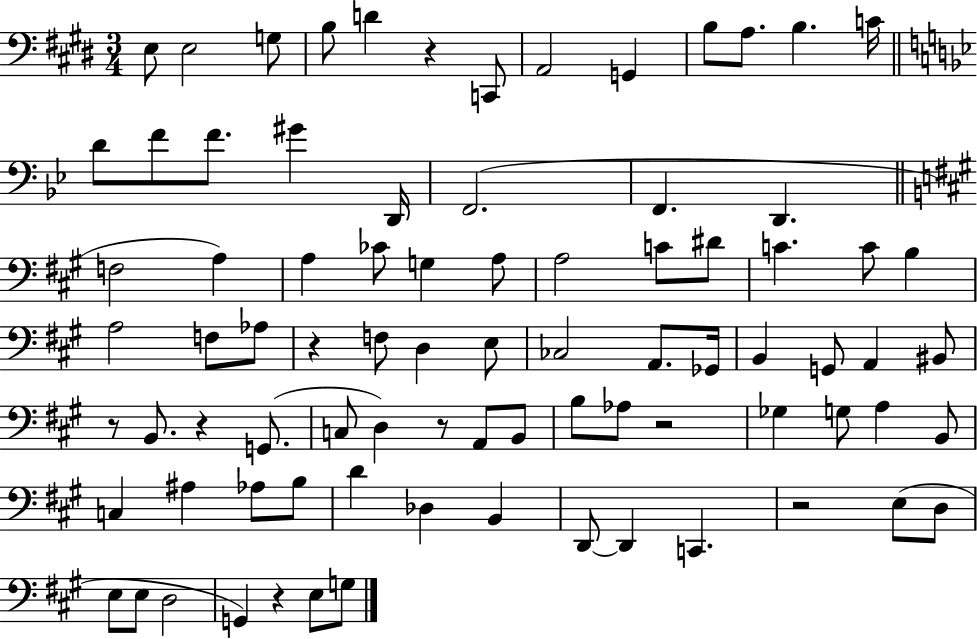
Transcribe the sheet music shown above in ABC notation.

X:1
T:
M:3/4
L:1/8
K:E clef=bass
E, E,4 =G, | B, =D2 z2 =C,, | A,,4 =G,,2 | B, A,3/2 B,3 =C/2 ||
K:Bb clef=bass
D F F3/2 ^G2 D,,/2 | (F,,6 | F,,3 D,,3 ||
K:A clef=bass
=F,4 A,2) | A,2 _C =G,2 A, | A,4 =C ^D | =C3 =C B,2 |
A,4 =F, _A, | z2 =F, D,2 E, | _C,4 A,,3/2 _G,,/2 | B,,2 =G,, A,,2 ^B,, |
z B,,3/2 z2 (=G,,3/2 | =C, D,2) z A,, B,, | B, _A, z4 | _G,2 =G, A,2 B,, |
=C,2 ^A,2 _A, B, | D2 _D,2 B,,2 | D,,- D,,2 =C,,3 | z4 (E, D, |
E, E, D,4 | =G,,2) z2 E, =G, |]